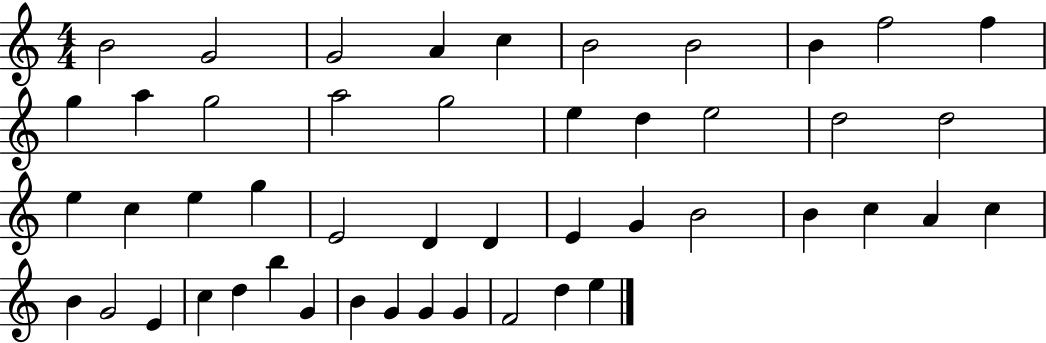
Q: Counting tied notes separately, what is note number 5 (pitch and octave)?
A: C5